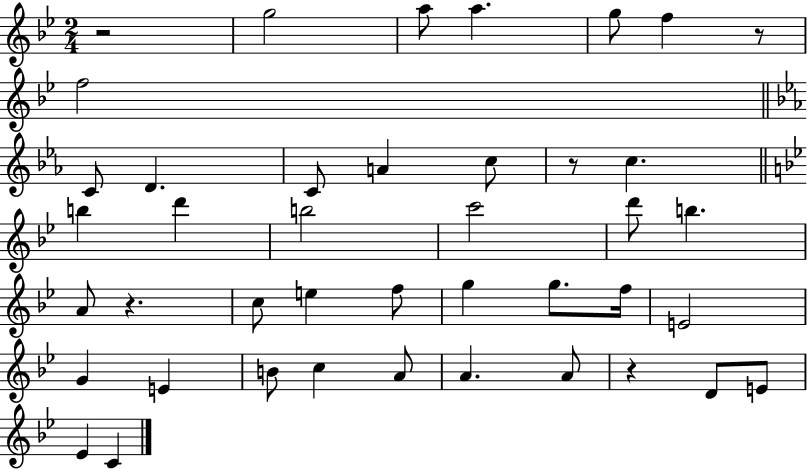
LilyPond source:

{
  \clef treble
  \numericTimeSignature
  \time 2/4
  \key bes \major
  r2 | g''2 | a''8 a''4. | g''8 f''4 r8 | \break f''2 | \bar "||" \break \key ees \major c'8 d'4. | c'8 a'4 c''8 | r8 c''4. | \bar "||" \break \key bes \major b''4 d'''4 | b''2 | c'''2 | d'''8 b''4. | \break a'8 r4. | c''8 e''4 f''8 | g''4 g''8. f''16 | e'2 | \break g'4 e'4 | b'8 c''4 a'8 | a'4. a'8 | r4 d'8 e'8 | \break ees'4 c'4 | \bar "|."
}